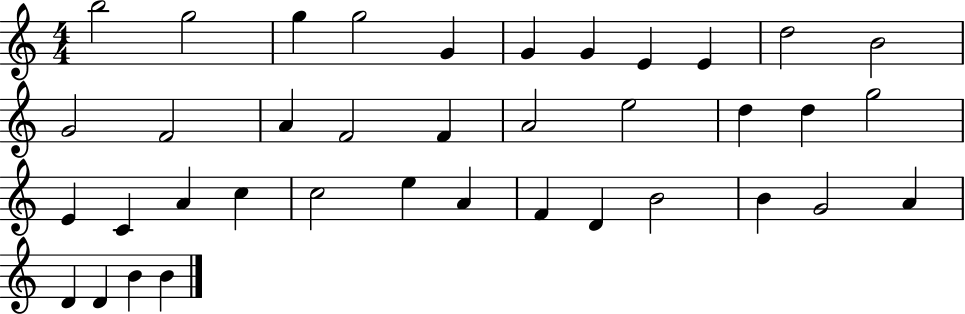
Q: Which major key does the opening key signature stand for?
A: C major